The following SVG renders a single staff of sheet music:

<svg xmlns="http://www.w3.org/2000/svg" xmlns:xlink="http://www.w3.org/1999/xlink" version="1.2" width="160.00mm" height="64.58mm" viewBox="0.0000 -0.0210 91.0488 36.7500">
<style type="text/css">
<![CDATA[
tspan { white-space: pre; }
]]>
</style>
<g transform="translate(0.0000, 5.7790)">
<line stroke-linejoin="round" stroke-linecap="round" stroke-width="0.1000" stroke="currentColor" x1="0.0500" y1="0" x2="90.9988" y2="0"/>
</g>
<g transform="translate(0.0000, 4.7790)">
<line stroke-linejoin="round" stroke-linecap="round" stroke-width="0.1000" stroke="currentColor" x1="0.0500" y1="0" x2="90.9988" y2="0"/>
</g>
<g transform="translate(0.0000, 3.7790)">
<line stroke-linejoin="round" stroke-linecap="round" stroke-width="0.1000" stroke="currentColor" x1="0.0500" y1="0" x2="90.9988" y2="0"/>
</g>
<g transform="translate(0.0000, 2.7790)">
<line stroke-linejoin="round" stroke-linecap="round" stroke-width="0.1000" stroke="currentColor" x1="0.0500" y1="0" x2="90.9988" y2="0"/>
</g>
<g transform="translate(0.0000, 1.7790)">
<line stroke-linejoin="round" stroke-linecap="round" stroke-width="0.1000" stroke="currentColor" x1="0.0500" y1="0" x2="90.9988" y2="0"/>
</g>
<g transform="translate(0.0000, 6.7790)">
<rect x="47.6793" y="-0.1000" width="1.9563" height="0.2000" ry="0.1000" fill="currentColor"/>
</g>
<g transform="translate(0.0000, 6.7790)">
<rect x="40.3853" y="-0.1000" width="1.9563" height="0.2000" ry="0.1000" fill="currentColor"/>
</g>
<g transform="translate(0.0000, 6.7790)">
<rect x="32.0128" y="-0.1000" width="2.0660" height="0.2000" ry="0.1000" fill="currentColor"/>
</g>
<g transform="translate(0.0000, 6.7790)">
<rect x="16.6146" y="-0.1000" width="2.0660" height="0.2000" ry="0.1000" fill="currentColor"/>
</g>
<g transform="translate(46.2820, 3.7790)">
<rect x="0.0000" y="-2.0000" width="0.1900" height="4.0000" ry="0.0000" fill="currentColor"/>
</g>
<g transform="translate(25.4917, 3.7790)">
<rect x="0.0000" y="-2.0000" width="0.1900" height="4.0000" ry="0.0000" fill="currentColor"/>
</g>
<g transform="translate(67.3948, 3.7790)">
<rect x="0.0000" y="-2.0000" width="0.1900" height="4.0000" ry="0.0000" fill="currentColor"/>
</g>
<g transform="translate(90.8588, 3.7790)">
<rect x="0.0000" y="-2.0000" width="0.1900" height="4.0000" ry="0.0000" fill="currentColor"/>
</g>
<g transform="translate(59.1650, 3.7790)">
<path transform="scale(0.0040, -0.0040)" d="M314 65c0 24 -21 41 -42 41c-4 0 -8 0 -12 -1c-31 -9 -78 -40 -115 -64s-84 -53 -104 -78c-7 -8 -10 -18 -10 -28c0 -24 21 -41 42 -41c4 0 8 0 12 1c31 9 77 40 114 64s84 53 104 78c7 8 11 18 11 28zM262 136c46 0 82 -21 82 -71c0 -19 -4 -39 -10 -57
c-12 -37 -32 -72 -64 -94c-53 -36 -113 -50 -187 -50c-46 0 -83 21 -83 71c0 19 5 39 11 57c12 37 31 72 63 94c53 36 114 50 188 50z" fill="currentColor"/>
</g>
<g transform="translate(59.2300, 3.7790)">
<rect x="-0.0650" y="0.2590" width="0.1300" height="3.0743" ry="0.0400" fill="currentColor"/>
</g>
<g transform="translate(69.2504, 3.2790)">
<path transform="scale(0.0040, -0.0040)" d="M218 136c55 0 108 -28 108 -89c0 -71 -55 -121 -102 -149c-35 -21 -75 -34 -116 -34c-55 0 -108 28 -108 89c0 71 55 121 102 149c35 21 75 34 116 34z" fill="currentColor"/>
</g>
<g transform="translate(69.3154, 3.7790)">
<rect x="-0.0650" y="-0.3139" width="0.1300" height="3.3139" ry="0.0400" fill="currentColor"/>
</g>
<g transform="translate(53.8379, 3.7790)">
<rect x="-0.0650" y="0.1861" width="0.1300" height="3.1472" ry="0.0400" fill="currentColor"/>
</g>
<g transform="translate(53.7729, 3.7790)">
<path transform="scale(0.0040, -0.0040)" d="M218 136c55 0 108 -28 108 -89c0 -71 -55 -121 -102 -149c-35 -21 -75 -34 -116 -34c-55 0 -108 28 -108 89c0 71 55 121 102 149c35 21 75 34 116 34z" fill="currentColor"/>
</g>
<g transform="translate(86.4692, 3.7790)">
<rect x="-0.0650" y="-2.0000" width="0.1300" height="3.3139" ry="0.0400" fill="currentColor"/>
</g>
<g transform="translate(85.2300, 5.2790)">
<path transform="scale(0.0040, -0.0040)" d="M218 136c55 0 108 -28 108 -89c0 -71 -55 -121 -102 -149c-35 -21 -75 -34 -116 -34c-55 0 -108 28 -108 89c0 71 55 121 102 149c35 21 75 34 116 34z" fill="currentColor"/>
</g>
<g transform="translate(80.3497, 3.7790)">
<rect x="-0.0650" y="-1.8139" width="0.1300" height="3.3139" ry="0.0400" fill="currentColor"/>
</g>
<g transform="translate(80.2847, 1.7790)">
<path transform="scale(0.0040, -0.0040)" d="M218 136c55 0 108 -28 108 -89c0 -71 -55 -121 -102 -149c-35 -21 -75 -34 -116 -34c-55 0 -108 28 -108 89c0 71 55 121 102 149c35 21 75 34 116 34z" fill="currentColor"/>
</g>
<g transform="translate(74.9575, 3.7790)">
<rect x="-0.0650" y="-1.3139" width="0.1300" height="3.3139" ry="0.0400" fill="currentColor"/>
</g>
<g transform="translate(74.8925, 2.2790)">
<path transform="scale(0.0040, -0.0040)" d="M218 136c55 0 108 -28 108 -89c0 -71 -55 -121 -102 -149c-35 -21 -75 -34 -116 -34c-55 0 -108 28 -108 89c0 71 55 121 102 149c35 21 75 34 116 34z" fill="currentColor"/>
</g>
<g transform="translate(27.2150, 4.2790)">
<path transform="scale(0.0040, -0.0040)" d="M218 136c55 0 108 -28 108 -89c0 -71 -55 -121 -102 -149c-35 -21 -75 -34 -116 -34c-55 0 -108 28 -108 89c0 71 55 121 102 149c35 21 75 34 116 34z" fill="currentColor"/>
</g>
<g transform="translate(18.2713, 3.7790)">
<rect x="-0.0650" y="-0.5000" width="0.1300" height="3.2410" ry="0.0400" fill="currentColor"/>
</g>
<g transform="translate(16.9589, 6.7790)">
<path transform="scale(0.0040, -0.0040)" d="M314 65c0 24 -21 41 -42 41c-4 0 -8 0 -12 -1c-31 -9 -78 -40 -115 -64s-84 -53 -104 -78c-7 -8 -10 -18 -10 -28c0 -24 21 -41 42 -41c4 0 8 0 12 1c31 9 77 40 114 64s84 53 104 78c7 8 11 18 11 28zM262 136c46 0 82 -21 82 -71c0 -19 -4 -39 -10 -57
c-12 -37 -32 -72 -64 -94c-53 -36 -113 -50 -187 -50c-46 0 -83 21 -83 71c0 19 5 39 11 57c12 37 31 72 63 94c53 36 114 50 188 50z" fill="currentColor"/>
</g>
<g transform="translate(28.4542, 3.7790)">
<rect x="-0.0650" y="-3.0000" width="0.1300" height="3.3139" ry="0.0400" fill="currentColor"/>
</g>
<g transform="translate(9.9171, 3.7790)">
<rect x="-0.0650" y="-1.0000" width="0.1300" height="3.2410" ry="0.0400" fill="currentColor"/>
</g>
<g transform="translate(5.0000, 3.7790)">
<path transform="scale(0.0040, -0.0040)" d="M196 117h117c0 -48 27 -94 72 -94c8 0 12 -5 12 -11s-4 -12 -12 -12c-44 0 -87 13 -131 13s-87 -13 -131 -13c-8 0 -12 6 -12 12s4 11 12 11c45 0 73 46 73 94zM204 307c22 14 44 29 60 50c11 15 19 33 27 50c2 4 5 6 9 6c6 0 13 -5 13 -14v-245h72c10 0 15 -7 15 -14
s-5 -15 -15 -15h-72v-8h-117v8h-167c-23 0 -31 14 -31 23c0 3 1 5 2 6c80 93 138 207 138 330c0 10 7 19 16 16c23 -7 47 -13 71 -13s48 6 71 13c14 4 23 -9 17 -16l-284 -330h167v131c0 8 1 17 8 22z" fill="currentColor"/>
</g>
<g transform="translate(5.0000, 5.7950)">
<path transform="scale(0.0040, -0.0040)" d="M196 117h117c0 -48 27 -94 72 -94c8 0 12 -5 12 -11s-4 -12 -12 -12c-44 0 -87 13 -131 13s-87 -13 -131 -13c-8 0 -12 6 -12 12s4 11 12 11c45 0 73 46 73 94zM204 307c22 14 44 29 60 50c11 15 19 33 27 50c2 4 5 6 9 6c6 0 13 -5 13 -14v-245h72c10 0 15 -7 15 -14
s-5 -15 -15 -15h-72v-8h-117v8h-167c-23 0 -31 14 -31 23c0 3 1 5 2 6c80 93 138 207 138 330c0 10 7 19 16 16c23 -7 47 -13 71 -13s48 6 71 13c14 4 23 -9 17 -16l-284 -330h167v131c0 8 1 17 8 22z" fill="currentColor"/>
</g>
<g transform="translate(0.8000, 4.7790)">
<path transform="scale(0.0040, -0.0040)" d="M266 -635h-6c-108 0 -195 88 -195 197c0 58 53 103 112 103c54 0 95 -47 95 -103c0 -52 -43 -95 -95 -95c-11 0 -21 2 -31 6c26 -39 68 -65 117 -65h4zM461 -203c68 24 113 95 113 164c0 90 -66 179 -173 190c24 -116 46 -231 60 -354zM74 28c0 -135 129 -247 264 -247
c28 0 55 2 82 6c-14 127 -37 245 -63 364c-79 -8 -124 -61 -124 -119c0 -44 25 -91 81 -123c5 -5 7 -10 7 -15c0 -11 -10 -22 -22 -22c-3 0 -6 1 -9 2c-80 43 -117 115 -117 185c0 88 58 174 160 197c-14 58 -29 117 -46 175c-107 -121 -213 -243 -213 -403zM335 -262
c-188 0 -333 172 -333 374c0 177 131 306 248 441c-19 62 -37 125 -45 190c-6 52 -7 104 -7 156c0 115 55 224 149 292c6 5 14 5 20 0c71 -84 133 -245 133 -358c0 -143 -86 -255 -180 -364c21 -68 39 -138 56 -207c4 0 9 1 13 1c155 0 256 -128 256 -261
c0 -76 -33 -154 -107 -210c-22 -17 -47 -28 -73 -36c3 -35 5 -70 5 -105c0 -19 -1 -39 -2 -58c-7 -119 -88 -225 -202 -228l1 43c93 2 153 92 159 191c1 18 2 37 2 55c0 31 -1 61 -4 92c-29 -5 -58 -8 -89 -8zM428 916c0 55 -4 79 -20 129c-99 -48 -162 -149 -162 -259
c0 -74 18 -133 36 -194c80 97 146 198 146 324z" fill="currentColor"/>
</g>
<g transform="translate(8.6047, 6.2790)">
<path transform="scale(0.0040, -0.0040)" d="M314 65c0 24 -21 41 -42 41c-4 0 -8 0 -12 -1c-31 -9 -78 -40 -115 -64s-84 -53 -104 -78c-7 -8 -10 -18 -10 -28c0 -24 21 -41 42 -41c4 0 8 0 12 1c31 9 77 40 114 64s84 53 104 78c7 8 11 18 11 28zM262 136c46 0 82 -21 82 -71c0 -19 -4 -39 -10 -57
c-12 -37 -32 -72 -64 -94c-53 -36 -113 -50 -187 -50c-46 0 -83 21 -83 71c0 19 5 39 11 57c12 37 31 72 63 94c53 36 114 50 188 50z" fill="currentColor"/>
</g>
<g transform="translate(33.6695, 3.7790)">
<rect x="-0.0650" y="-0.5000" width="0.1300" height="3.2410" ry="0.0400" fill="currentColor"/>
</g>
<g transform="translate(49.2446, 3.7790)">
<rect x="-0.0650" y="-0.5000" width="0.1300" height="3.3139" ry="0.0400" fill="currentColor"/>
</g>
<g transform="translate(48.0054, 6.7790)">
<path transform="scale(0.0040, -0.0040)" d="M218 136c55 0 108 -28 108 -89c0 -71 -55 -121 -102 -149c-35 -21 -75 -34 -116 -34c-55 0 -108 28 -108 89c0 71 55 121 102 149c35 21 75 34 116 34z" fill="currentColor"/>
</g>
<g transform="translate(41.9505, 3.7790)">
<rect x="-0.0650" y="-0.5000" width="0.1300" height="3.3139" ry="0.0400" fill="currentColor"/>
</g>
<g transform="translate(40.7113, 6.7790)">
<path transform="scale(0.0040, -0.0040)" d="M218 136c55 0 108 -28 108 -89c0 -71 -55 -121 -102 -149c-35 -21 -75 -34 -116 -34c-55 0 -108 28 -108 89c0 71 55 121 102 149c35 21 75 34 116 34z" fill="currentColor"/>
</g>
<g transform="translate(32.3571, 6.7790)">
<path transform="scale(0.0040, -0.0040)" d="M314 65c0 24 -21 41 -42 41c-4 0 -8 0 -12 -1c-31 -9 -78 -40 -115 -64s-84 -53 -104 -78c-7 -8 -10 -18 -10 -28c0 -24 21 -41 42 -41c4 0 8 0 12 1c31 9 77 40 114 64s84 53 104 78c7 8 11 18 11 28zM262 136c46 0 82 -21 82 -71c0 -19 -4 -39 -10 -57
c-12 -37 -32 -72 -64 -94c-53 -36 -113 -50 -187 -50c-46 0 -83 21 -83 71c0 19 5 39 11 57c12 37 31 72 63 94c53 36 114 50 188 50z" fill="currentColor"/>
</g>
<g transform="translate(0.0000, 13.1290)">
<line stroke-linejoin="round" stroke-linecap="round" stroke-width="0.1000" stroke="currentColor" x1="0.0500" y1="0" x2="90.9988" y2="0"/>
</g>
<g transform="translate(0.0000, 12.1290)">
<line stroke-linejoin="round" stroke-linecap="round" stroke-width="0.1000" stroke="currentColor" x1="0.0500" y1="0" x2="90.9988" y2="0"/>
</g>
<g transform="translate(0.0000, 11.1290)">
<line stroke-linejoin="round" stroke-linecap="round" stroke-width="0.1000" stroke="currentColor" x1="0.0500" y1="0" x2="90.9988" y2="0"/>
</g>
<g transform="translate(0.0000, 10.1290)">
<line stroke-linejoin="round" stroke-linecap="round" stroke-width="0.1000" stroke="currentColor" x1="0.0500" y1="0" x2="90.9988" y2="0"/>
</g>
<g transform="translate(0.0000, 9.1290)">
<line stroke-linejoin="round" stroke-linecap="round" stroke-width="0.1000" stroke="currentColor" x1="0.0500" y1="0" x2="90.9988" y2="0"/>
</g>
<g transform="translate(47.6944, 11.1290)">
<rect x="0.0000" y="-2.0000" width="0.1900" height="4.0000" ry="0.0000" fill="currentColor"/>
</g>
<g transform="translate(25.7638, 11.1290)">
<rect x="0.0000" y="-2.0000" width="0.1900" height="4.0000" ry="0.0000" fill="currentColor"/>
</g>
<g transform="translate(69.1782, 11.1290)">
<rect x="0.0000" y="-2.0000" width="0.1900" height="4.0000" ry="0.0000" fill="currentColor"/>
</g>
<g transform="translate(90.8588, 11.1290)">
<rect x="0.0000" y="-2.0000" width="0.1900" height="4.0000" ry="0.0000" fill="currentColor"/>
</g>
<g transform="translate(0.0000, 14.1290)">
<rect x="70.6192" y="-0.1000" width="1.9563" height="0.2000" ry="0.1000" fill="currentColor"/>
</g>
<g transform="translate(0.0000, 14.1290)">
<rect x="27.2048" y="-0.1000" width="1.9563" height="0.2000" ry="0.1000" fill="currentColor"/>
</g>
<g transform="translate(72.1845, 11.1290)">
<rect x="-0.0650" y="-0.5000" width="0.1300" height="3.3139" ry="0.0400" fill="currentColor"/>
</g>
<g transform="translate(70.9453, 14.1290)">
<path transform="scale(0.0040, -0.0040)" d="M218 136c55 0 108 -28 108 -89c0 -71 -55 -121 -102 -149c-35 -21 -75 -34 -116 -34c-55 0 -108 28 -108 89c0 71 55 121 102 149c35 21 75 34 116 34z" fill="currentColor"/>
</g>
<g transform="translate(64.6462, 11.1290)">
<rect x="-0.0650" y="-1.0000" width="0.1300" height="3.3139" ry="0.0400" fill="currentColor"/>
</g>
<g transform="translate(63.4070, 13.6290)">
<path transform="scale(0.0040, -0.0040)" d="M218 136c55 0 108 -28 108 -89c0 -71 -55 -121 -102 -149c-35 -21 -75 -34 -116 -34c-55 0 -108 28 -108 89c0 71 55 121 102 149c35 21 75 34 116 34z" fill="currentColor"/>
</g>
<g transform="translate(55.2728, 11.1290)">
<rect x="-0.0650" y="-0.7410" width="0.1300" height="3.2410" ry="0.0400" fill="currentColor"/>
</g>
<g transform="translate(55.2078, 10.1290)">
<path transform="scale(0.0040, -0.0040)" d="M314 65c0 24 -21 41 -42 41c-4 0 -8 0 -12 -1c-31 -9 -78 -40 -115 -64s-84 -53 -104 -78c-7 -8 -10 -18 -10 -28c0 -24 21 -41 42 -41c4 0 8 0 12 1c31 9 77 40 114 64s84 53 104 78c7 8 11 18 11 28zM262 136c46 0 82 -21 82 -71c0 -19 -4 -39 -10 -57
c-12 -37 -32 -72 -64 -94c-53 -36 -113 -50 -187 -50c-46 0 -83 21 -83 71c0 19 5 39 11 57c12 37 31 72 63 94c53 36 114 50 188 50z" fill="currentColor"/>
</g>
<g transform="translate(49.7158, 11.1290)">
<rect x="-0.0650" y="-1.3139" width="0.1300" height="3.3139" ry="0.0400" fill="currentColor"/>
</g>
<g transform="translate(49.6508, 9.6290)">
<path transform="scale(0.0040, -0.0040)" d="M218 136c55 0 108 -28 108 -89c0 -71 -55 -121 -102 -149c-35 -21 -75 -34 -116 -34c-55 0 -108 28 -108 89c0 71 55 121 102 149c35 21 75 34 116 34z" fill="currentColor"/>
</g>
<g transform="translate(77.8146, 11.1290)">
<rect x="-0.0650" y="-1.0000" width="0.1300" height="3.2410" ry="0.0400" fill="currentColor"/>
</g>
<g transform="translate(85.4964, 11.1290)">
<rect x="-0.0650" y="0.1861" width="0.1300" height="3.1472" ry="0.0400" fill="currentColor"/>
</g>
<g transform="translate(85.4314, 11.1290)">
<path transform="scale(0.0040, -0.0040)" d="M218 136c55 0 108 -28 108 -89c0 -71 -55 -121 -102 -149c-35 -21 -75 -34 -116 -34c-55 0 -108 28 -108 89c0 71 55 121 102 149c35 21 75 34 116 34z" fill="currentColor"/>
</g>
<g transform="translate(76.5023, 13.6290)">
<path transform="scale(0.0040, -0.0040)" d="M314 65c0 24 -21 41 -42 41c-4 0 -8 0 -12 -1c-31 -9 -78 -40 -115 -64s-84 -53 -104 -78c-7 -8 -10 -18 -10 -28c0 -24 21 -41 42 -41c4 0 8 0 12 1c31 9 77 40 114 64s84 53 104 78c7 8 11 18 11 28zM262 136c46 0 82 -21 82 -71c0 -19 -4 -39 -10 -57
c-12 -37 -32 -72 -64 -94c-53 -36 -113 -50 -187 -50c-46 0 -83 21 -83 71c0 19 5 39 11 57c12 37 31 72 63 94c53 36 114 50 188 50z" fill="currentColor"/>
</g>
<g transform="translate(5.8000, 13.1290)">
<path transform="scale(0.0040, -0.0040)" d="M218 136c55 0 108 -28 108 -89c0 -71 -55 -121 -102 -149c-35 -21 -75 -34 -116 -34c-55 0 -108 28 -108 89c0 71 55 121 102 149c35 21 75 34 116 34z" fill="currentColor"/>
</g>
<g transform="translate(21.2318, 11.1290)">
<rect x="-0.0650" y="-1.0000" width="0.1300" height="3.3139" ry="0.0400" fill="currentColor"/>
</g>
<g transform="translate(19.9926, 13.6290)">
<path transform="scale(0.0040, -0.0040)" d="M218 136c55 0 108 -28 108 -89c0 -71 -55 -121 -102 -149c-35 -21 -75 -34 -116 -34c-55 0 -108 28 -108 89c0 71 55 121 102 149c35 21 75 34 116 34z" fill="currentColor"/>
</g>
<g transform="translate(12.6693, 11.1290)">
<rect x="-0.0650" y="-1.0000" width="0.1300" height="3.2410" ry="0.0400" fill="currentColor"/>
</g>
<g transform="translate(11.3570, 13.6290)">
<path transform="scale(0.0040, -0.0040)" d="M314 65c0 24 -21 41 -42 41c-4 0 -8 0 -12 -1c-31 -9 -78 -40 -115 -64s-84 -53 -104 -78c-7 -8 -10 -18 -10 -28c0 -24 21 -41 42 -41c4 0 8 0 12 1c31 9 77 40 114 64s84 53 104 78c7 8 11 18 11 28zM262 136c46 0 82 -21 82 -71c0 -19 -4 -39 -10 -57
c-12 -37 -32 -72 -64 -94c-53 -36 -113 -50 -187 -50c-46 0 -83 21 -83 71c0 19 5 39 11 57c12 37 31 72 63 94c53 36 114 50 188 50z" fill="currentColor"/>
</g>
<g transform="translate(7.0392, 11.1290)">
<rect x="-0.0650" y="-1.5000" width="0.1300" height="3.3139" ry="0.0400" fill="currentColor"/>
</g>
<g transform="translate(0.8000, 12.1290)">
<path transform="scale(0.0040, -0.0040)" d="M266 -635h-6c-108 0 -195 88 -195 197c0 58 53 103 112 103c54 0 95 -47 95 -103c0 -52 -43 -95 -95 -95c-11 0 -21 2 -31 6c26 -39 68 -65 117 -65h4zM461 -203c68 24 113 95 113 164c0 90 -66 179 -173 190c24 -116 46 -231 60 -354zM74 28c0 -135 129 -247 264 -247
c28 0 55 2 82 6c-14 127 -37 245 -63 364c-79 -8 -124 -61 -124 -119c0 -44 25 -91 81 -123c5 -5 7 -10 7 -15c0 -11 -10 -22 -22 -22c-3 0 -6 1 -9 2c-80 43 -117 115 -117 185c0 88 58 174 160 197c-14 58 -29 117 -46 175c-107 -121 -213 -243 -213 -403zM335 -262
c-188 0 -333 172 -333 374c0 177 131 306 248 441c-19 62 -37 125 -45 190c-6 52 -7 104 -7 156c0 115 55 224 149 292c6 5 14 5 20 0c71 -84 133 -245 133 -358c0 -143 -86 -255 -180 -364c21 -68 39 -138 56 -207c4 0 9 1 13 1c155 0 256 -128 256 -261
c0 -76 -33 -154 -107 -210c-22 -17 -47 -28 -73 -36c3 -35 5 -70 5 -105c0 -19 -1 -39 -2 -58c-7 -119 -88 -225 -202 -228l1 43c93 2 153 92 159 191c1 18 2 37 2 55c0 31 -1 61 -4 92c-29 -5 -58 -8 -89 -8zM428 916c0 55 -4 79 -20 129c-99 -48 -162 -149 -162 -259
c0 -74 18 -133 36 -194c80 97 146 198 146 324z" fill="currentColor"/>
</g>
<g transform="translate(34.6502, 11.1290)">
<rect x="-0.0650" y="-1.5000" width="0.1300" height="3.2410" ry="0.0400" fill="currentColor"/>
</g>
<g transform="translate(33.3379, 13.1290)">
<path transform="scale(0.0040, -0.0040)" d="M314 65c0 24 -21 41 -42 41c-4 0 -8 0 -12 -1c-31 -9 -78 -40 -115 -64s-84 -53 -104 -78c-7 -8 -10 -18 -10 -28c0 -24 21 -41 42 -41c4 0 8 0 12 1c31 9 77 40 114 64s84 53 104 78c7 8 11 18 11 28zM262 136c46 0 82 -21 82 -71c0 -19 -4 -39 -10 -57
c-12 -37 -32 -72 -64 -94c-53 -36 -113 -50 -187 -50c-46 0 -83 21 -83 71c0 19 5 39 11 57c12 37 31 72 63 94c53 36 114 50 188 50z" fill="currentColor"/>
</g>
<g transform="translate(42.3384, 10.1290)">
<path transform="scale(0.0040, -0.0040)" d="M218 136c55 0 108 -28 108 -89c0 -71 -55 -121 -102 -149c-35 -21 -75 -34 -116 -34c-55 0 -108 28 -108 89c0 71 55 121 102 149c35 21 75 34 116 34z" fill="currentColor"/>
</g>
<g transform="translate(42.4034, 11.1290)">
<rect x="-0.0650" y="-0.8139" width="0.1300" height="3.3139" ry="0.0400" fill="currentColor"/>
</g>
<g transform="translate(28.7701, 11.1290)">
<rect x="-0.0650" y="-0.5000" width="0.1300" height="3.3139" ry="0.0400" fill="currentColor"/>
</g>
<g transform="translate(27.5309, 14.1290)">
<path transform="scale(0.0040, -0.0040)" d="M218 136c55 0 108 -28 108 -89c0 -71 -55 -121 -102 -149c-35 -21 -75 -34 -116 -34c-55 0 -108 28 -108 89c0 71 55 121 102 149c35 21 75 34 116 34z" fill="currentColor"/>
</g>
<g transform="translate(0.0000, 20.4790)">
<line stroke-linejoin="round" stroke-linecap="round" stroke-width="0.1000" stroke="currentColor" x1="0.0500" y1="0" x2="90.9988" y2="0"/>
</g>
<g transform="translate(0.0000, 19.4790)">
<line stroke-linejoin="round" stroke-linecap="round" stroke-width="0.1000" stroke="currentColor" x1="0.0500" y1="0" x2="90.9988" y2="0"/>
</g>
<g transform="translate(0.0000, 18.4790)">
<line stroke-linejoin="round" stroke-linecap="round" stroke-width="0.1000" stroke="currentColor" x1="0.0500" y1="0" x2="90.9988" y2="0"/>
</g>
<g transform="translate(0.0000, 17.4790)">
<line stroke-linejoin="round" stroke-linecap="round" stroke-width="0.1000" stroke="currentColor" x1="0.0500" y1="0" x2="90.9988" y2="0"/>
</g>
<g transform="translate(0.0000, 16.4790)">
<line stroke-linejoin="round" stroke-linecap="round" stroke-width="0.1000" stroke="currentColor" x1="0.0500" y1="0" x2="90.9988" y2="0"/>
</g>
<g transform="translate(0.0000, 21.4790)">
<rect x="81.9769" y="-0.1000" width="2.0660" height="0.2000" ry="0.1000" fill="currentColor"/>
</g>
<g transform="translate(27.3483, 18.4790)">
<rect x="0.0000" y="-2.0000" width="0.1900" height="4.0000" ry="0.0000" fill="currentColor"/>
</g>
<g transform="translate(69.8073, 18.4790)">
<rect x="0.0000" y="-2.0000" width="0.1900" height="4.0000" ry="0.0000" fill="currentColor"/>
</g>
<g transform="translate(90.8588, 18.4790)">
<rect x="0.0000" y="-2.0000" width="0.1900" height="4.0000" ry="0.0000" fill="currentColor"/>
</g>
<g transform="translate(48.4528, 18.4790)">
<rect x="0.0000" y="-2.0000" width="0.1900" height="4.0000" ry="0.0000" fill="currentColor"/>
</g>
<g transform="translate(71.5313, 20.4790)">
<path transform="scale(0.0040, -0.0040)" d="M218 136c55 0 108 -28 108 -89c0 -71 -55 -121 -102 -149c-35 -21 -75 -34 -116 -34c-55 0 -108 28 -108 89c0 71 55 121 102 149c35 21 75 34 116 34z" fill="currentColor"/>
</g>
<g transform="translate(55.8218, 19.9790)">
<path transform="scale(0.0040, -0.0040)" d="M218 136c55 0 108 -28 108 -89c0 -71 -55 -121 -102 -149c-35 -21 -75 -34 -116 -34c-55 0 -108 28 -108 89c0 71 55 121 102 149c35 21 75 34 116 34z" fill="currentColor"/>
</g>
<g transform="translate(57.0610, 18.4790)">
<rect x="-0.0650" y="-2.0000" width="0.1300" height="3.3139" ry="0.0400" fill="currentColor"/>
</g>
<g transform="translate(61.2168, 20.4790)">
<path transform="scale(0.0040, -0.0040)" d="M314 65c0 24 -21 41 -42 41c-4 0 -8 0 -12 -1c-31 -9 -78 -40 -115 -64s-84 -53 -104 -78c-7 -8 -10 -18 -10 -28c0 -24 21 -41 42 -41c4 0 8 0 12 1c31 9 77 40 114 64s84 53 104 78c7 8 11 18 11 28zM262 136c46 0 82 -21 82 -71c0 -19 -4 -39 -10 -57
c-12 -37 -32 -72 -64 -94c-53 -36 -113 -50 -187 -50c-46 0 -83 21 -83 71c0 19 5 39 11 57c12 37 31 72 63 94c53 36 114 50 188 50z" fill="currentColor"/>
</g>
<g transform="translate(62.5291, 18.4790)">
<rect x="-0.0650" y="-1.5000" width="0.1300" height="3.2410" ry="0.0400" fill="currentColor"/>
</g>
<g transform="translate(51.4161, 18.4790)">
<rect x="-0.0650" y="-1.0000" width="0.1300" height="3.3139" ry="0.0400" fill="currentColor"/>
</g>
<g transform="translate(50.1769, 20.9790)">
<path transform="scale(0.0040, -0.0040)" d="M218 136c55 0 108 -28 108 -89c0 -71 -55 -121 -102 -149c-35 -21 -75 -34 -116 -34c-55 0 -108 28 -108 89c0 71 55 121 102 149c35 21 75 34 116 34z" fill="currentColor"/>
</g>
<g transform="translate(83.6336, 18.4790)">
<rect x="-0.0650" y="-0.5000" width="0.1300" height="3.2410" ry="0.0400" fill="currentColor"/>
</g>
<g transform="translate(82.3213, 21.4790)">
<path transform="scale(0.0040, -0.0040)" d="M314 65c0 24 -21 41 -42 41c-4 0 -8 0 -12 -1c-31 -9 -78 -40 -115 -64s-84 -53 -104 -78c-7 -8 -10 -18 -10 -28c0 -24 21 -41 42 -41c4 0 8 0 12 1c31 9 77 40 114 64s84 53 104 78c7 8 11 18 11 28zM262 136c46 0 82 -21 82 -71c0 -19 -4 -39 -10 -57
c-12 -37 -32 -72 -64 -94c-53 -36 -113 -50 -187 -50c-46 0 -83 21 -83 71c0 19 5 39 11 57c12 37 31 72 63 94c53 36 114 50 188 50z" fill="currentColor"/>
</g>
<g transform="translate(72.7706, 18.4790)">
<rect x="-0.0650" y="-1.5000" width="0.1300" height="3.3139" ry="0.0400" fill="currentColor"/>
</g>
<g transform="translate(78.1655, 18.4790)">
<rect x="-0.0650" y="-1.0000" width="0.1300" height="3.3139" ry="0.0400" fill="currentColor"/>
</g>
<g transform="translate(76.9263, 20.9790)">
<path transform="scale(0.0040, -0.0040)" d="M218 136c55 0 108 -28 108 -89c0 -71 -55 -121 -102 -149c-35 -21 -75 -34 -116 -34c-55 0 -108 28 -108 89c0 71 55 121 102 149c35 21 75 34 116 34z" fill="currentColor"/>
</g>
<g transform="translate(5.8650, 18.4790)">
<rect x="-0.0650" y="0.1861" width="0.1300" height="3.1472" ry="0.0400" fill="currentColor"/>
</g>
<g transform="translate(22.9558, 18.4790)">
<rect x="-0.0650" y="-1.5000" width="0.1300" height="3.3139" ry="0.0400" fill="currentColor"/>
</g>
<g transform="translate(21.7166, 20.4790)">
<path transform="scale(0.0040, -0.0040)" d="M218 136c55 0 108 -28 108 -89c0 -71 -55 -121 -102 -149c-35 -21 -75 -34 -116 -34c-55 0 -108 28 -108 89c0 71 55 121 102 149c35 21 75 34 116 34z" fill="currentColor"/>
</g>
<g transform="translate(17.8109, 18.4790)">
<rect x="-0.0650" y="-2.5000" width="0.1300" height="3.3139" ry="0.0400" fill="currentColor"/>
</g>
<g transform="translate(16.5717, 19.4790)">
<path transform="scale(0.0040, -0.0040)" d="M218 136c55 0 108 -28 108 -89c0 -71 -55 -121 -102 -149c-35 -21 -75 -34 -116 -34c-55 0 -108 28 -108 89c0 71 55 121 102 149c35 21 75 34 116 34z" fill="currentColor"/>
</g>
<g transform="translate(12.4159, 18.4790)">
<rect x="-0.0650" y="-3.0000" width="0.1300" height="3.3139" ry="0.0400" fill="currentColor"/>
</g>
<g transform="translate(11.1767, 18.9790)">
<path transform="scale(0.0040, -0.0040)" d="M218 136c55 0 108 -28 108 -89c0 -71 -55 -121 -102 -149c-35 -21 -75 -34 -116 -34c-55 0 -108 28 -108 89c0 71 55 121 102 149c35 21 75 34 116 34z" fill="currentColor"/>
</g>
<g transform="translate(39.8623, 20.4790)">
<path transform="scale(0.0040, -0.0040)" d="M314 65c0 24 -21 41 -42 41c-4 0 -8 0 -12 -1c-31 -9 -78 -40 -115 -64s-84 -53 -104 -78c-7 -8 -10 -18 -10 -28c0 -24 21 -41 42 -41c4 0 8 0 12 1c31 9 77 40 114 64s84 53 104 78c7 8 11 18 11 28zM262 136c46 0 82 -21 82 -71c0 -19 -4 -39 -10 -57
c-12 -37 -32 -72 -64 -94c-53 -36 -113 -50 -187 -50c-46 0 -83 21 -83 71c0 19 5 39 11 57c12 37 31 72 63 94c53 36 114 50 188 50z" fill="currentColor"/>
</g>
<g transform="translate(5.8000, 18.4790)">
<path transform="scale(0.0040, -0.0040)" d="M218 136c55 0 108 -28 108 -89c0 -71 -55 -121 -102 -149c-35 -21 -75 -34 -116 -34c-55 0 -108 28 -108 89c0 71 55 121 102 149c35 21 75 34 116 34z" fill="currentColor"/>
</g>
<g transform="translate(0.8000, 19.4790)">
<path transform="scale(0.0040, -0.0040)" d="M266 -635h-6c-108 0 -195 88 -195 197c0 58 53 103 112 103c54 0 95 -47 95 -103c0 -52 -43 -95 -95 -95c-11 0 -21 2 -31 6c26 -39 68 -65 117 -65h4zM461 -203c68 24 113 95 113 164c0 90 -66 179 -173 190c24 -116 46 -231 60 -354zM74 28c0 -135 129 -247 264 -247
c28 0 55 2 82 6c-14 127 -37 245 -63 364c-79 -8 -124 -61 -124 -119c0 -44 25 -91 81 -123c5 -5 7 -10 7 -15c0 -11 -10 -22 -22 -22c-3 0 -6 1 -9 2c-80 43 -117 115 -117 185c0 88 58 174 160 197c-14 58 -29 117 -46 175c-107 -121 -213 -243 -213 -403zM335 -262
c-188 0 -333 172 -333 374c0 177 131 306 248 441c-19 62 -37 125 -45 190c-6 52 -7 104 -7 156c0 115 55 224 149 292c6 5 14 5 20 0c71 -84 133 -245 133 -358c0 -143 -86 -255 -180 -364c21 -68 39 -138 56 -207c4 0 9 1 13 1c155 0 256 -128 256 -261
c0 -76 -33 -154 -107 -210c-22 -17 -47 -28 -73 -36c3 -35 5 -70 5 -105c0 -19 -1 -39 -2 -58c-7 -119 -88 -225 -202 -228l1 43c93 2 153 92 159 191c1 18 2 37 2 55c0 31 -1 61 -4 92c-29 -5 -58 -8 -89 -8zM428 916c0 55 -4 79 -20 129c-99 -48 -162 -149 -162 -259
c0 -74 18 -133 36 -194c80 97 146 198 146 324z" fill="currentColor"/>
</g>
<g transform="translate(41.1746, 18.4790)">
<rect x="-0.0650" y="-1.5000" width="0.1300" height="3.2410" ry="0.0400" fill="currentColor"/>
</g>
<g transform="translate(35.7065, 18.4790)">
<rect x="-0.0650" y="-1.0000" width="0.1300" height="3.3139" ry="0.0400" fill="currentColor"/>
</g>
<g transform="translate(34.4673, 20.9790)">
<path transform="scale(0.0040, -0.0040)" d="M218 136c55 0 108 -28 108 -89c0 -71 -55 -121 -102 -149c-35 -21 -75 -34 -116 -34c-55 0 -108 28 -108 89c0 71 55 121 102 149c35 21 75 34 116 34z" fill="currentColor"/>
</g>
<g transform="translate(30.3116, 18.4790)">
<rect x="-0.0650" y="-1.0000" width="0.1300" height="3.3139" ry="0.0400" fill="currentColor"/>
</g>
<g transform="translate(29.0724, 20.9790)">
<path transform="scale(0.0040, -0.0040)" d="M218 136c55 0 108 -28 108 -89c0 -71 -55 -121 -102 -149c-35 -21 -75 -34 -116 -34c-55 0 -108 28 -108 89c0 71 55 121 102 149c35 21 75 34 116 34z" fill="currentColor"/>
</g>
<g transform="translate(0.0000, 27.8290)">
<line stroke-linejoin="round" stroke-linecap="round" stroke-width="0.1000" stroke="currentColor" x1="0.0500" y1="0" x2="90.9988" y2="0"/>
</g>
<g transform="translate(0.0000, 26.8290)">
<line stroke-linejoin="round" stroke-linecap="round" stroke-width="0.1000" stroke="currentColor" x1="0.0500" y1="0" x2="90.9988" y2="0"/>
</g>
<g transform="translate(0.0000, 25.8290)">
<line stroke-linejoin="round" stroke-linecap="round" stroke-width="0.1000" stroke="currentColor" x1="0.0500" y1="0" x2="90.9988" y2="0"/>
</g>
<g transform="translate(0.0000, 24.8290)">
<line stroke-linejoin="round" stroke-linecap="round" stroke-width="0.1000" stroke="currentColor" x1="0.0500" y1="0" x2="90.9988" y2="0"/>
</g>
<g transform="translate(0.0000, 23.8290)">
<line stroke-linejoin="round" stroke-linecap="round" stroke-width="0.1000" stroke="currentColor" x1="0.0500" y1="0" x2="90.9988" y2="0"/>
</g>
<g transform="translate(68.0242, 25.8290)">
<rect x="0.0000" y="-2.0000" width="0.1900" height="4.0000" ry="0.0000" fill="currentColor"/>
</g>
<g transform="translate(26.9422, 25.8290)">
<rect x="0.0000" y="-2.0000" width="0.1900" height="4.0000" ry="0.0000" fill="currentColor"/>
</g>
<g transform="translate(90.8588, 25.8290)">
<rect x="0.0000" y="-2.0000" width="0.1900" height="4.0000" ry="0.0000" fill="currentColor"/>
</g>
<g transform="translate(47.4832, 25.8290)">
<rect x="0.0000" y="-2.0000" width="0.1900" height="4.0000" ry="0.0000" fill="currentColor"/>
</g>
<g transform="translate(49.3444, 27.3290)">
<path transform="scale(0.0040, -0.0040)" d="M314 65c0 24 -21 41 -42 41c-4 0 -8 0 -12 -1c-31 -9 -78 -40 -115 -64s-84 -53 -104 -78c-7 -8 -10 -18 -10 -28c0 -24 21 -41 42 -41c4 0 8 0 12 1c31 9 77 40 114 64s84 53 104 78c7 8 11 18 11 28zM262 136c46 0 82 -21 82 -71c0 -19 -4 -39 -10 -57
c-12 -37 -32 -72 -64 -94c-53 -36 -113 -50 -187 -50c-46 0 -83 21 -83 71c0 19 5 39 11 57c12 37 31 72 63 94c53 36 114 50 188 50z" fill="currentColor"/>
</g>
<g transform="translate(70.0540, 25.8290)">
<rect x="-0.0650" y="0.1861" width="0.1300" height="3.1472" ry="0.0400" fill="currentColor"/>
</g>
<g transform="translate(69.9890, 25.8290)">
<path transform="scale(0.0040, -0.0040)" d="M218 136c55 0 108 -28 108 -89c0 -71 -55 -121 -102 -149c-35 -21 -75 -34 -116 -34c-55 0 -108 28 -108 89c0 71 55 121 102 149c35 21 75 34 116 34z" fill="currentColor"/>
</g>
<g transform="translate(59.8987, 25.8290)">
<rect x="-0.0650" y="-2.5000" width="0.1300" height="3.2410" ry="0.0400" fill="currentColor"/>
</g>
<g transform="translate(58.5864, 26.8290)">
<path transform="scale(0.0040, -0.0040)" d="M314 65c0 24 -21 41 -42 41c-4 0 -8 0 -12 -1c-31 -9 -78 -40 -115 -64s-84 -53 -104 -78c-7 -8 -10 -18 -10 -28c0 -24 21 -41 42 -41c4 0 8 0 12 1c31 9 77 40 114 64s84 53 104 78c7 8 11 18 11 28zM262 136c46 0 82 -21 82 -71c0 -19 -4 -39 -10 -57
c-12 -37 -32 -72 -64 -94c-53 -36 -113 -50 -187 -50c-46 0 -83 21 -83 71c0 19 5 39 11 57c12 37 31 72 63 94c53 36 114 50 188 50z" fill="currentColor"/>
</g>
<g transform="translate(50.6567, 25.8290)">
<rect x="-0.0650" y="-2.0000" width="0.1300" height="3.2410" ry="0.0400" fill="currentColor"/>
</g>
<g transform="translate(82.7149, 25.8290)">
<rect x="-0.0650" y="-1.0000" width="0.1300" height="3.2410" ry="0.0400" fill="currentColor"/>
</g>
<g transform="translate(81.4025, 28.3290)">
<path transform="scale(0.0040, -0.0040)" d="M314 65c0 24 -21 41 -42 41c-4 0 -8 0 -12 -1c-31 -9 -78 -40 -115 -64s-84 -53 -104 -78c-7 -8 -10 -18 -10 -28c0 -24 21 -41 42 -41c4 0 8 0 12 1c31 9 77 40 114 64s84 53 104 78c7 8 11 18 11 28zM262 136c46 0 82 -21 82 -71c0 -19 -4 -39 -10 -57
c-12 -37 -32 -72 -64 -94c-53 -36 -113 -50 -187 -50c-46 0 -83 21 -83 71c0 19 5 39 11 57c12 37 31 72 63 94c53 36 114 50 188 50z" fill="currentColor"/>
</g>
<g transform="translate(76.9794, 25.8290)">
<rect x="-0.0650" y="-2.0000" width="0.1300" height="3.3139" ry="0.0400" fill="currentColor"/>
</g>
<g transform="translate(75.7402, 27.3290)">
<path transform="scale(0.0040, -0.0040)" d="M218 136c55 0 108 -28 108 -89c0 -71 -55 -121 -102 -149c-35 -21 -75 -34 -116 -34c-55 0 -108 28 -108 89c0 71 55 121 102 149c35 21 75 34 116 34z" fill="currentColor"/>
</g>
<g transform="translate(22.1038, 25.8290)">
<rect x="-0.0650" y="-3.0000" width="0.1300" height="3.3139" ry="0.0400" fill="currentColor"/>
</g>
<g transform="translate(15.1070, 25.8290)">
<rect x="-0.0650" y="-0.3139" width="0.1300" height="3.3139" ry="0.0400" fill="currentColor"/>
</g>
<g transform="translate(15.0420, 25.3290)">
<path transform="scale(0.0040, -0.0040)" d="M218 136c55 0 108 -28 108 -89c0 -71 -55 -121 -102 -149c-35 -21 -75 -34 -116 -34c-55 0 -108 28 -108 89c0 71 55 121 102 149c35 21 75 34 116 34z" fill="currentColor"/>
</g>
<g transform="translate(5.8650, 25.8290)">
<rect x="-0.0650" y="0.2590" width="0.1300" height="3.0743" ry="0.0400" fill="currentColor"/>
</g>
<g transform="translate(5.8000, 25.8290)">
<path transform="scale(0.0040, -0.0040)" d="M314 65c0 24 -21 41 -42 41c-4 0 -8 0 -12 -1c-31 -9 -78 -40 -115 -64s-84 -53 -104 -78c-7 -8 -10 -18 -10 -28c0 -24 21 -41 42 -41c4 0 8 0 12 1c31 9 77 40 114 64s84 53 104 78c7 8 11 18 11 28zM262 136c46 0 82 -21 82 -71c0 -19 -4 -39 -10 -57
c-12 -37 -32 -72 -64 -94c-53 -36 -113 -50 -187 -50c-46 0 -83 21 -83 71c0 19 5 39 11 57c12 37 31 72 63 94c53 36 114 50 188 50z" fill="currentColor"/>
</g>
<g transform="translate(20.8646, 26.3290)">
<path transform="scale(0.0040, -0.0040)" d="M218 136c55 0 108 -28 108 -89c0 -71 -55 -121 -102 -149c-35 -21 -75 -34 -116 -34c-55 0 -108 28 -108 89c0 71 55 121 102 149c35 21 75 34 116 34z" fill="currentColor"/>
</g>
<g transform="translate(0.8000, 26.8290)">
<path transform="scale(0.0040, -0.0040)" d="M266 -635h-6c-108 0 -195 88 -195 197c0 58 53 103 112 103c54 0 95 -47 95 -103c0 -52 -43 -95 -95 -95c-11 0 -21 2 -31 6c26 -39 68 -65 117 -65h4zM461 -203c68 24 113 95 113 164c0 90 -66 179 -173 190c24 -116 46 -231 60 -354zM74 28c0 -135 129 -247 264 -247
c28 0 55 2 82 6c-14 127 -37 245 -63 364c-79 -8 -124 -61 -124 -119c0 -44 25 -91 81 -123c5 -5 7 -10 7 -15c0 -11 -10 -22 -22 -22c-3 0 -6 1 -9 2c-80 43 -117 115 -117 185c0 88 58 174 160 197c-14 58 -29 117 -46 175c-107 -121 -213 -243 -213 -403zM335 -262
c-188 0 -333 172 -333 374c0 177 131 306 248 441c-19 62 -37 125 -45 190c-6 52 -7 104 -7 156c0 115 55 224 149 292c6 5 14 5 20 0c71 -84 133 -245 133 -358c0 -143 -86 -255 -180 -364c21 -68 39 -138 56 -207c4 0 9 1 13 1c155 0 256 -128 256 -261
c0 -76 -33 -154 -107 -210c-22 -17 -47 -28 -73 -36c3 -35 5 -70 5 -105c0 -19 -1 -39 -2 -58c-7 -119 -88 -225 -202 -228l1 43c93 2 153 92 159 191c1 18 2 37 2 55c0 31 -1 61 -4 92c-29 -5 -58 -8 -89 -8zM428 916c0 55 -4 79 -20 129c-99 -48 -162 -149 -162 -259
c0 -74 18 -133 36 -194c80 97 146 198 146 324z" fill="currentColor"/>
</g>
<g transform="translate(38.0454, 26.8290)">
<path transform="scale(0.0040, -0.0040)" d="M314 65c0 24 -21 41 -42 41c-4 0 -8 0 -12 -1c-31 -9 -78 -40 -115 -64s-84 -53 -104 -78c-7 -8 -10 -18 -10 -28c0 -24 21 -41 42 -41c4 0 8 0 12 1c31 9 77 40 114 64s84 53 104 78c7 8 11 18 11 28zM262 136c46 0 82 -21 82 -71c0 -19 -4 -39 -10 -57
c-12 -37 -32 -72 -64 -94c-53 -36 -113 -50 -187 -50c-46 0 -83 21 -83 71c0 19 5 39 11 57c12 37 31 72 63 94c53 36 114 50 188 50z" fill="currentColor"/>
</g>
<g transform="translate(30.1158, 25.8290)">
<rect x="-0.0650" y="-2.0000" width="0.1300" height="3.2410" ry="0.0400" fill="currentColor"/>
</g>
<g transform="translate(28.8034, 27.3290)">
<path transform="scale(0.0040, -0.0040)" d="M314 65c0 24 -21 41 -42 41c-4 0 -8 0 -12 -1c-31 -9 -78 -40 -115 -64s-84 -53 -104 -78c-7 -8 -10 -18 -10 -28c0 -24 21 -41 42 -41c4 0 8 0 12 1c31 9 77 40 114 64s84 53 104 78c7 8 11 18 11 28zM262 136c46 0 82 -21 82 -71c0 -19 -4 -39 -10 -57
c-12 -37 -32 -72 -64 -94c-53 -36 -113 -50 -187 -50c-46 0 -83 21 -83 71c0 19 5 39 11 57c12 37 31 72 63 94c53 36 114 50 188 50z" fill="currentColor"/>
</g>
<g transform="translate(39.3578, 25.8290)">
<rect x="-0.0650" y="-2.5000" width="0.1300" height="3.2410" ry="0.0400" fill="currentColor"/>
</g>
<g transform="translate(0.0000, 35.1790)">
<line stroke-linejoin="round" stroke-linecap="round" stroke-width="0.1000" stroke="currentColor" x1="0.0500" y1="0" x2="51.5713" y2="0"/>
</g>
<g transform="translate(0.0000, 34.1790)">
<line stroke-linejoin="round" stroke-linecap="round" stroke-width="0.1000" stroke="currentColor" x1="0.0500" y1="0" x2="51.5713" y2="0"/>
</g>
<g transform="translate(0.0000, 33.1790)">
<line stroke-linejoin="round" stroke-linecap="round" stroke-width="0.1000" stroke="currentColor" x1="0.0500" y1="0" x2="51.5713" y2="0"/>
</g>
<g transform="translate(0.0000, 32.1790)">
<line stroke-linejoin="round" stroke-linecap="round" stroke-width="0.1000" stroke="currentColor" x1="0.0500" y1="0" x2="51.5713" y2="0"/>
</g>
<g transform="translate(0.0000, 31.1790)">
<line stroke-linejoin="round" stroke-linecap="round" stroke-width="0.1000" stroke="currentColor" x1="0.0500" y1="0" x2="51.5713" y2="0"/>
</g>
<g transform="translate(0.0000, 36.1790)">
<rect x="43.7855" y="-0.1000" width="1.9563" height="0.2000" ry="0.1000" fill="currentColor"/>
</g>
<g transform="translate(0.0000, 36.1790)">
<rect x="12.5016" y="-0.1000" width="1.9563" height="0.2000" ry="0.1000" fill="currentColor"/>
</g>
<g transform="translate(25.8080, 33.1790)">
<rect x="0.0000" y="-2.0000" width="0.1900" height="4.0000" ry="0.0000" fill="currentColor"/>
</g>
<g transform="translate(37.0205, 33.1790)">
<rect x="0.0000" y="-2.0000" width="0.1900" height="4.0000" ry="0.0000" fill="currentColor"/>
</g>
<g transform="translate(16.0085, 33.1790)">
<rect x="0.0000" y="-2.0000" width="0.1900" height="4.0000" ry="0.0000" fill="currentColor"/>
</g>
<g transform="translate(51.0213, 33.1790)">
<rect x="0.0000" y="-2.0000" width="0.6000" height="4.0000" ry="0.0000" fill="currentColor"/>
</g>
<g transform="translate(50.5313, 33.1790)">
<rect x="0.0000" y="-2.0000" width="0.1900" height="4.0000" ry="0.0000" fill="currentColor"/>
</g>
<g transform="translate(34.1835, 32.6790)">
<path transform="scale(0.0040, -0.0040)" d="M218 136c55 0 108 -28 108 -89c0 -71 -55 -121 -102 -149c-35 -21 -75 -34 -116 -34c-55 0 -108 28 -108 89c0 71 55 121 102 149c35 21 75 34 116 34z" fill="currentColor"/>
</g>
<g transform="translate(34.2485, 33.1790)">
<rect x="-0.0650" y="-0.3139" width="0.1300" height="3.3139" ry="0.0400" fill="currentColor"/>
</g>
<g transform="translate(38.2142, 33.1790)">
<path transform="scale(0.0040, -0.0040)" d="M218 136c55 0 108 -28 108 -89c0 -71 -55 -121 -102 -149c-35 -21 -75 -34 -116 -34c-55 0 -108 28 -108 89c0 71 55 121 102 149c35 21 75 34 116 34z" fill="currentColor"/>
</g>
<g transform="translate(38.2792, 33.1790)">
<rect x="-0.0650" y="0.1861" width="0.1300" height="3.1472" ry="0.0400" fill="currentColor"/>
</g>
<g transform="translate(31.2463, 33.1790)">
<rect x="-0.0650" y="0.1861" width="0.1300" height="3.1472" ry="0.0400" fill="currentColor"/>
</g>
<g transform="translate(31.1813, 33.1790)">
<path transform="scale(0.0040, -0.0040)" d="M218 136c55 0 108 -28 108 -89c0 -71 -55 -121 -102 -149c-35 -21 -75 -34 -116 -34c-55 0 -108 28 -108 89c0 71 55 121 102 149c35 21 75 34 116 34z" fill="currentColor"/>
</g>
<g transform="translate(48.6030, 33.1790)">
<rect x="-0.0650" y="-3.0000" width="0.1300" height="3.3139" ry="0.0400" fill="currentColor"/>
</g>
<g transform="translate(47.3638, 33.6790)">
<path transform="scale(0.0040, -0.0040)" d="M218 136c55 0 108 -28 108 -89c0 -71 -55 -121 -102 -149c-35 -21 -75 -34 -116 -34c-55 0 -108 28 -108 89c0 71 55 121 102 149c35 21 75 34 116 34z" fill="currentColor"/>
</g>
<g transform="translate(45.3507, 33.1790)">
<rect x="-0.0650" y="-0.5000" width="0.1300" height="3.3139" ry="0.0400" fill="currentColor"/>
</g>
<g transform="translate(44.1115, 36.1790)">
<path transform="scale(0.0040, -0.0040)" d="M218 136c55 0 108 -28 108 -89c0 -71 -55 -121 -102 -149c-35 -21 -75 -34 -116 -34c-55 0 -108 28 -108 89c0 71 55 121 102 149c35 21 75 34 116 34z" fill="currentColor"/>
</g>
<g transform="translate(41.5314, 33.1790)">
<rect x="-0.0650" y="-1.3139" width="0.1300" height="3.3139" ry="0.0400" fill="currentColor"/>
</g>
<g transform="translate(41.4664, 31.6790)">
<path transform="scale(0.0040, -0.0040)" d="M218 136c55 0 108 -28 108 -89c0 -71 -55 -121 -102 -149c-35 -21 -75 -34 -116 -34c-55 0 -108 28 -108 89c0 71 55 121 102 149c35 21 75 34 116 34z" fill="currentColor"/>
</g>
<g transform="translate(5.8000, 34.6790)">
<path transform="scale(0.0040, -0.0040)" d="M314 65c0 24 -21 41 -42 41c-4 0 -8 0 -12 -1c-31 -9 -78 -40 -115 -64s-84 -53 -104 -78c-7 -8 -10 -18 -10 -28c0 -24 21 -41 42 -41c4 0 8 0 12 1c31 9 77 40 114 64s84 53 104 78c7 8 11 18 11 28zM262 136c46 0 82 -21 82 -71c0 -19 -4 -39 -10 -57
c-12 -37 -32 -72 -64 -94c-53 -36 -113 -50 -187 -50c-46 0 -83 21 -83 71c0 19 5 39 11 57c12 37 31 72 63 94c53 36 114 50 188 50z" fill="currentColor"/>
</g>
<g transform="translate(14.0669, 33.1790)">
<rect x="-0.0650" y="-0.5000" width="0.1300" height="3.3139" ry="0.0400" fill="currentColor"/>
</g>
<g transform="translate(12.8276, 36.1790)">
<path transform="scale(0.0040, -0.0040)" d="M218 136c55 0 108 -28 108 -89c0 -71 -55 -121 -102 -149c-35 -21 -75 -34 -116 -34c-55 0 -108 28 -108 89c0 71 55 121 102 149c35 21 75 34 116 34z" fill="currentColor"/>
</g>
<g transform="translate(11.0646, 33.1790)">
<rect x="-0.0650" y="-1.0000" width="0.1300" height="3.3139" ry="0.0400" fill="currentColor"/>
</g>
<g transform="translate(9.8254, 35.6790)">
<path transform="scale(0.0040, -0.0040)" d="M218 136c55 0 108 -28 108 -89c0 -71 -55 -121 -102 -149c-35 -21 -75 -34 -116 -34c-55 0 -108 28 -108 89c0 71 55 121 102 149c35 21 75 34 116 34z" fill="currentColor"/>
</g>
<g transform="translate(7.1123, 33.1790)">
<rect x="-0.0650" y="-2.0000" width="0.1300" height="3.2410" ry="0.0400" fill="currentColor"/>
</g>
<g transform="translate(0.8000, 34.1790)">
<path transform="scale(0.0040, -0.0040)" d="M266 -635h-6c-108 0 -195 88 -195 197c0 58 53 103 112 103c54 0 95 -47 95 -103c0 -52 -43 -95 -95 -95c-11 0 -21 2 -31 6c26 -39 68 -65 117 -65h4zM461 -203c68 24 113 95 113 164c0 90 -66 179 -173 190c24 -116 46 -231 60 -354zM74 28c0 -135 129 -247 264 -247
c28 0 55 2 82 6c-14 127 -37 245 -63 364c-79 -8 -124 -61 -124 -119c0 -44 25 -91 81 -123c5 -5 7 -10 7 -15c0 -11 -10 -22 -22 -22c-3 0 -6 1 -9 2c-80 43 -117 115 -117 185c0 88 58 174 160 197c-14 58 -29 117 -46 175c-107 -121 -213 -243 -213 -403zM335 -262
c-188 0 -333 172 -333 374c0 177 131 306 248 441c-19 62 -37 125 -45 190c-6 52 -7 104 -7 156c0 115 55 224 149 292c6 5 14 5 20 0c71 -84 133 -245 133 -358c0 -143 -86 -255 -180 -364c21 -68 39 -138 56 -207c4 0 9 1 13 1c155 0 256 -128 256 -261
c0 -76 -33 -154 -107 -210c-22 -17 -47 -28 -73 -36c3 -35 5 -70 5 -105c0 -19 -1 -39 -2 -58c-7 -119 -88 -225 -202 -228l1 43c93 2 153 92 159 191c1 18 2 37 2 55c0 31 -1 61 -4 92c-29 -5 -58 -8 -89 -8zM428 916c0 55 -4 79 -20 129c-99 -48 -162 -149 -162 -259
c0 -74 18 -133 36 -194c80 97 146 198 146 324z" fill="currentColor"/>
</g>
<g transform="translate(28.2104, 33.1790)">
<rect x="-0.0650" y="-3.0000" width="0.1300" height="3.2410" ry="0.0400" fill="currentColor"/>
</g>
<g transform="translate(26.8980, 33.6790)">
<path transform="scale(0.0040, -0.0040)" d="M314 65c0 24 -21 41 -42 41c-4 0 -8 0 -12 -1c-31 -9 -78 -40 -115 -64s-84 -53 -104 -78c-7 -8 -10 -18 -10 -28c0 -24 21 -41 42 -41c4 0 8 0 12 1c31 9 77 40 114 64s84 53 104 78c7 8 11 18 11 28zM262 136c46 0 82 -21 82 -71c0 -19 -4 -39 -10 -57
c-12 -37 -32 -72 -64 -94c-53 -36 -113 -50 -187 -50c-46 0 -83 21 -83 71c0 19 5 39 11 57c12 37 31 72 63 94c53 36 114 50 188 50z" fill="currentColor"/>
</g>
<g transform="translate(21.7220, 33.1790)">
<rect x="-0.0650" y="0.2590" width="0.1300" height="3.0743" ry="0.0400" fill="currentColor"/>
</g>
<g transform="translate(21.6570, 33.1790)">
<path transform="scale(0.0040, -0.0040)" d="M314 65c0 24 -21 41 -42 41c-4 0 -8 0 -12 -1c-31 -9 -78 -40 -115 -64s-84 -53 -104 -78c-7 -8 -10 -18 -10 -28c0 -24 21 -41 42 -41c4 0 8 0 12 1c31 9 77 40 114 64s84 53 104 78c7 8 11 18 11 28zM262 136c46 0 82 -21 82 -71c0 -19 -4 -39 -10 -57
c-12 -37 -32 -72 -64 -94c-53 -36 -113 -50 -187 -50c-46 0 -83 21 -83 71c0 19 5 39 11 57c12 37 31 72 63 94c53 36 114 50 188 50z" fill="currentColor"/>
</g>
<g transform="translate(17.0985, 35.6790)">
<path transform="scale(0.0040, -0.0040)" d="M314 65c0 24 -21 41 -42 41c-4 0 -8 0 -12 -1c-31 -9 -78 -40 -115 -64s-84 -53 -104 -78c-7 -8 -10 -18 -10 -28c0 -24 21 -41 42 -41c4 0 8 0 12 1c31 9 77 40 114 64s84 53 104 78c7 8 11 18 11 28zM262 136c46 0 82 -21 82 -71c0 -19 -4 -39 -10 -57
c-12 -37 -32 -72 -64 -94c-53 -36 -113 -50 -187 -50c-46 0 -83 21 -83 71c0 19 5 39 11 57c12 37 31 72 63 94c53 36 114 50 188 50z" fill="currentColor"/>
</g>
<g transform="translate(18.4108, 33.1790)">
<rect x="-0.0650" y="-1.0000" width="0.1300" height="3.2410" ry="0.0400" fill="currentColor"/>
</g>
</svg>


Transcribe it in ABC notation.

X:1
T:
M:4/4
L:1/8
K:C
D4 C4 | A2 C4 C2 | C2 B2 B4 | c2 e2 f2 F2 |
E2 D4 D2 | C2 E4 d2 | e2 d4 D2 | C2 D4 B2 |
B2 A2 G2 E2 | D2 D2 E4 | D2 F2 E4 | E2 D2 C4 |
B4 c2 A2 | F4 G4 | F4 G4 | B2 F2 D4 |
F4 D2 C2 | D4 B4 | A4 B2 c2 | B2 e2 C2 A2 |]